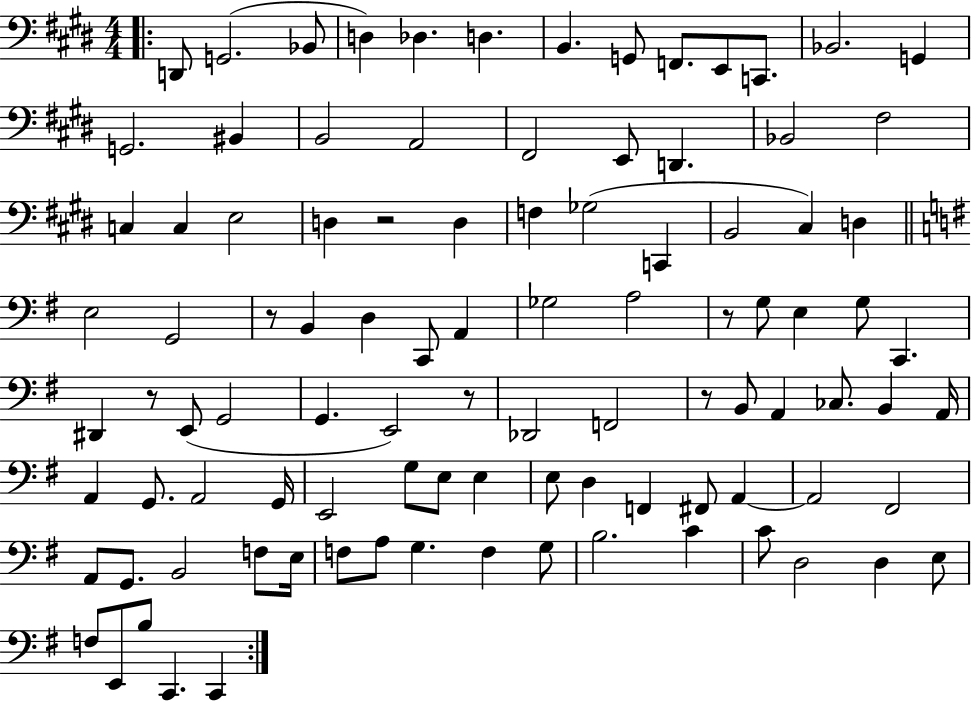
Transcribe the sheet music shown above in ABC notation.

X:1
T:
M:4/4
L:1/8
K:E clef=bass
|: =D,, (=G,,6 _B,, | =D,2) _D,3 =D,3 | B,,3 =G,, =F,,3/2 E,, =C,,3/2 | _B,,6 =G,,2 |
=G,,6 ^B,,2 | B,,4 A,,4 | F,,4 E,, =D,,3 | _B,,4 F,4 |
=C,2 =C,2 E,4 | =D,2 z4 =D,2 | =F,2 (_G,4 =C,,2 | B,,4 C,2) =D,2 ||
K:G clef=bass
E,4 G,,4 | z B,,2 D,2 C,, A,,2 | _G,4 A,4 | z G, E,2 G, C,,3 |
^D,,2 z (E,, G,,4 | G,,3 E,,4) z | _D,,4 =F,,4 | z B,, A,,2 _C,3/2 B,,2 A,,/2 |
A,,2 G,,3/2 A,,4 G,,/2 | E,,4 G, E, E,2 | E, D,2 =F,,2 ^F,, A,,2- | A,,4 F,,4 |
A,, G,,3/2 B,,4 =F, E,/2 | =F, A, G,3 =F,2 G, | B,6 C2 | C D,4 D,2 E, |
=F, E,, B, C,,3 C,,2 :|